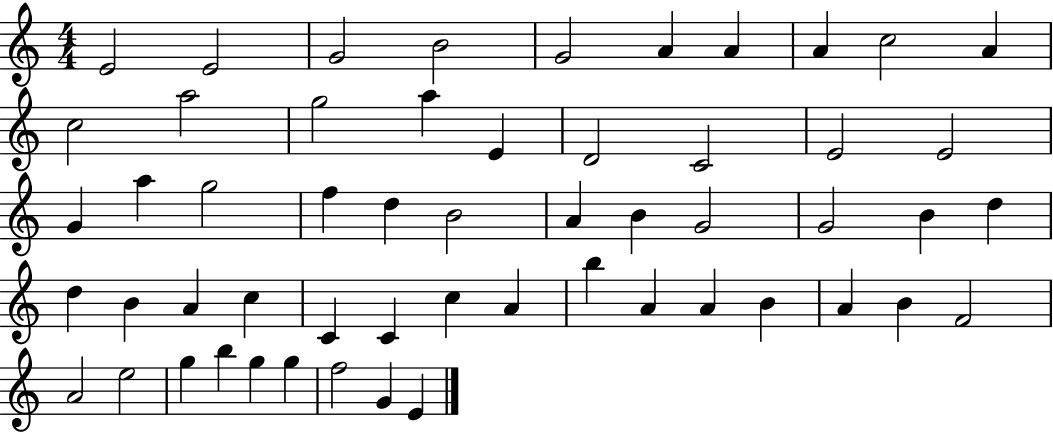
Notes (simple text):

E4/h E4/h G4/h B4/h G4/h A4/q A4/q A4/q C5/h A4/q C5/h A5/h G5/h A5/q E4/q D4/h C4/h E4/h E4/h G4/q A5/q G5/h F5/q D5/q B4/h A4/q B4/q G4/h G4/h B4/q D5/q D5/q B4/q A4/q C5/q C4/q C4/q C5/q A4/q B5/q A4/q A4/q B4/q A4/q B4/q F4/h A4/h E5/h G5/q B5/q G5/q G5/q F5/h G4/q E4/q